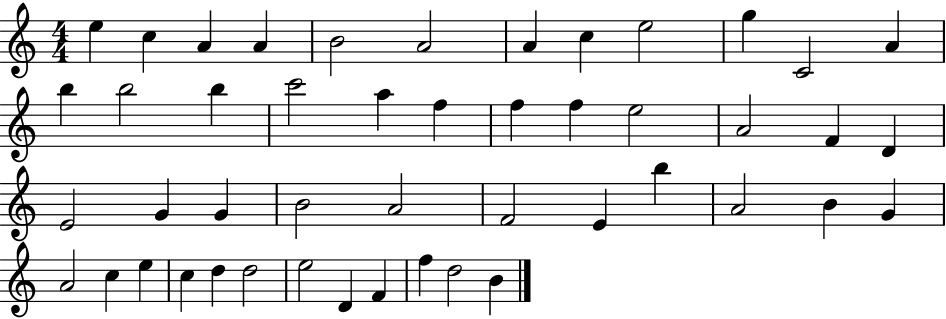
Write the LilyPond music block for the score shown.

{
  \clef treble
  \numericTimeSignature
  \time 4/4
  \key c \major
  e''4 c''4 a'4 a'4 | b'2 a'2 | a'4 c''4 e''2 | g''4 c'2 a'4 | \break b''4 b''2 b''4 | c'''2 a''4 f''4 | f''4 f''4 e''2 | a'2 f'4 d'4 | \break e'2 g'4 g'4 | b'2 a'2 | f'2 e'4 b''4 | a'2 b'4 g'4 | \break a'2 c''4 e''4 | c''4 d''4 d''2 | e''2 d'4 f'4 | f''4 d''2 b'4 | \break \bar "|."
}